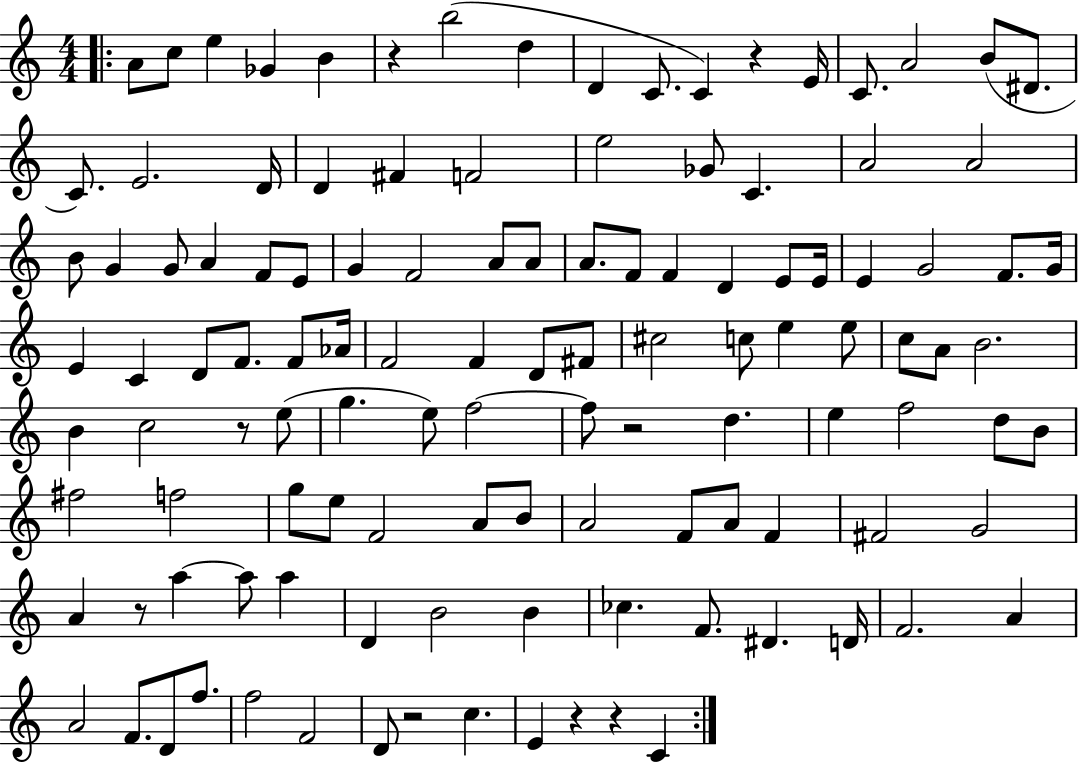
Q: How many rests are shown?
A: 8